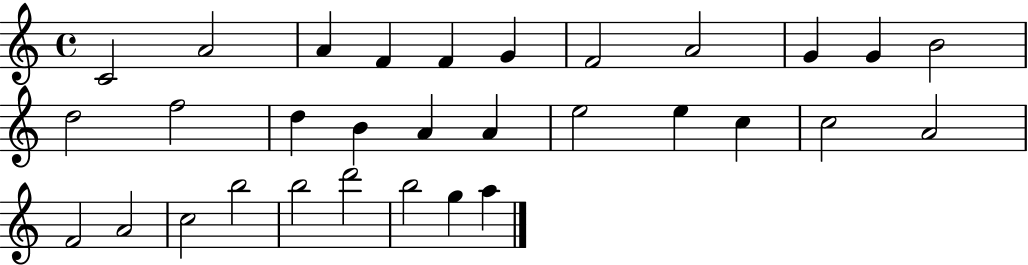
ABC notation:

X:1
T:
M:C
L:1/8
K:C
C4 A4 | A2 F2 F2 G2 | F4 A4 | G2 G2 B4 |
d4 f4 | d2 B2 A2 A2 | e4 e2 c2 | c4 A4 |
F4 A4 | c4 b4 | b4 d'4 | b4 g2 a2 |]